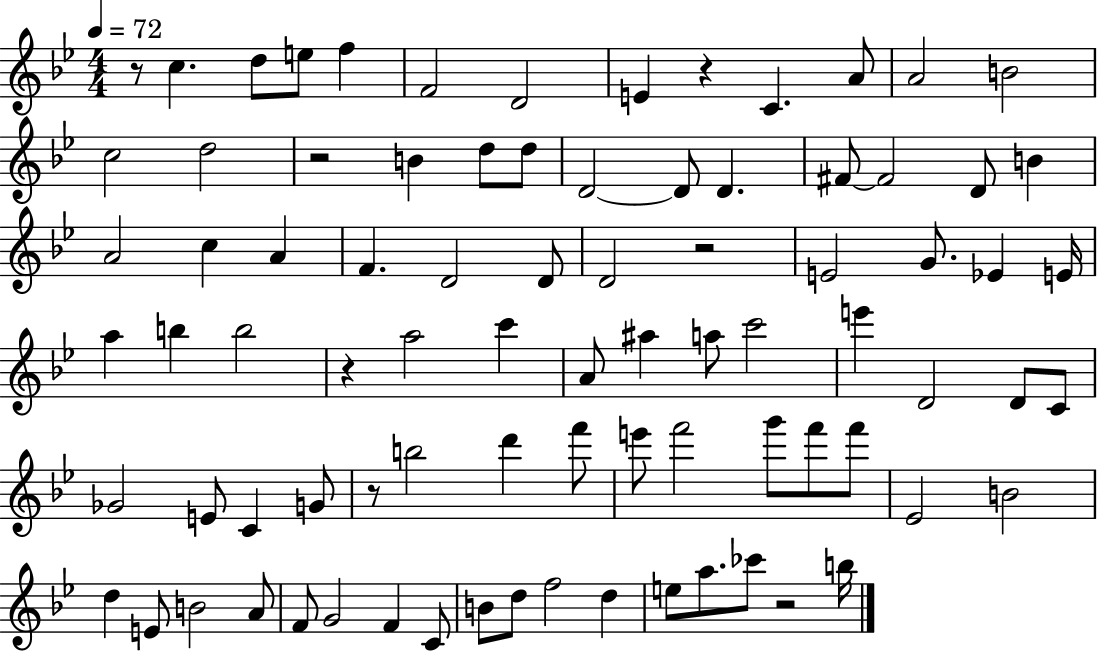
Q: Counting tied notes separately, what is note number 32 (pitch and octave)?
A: G4